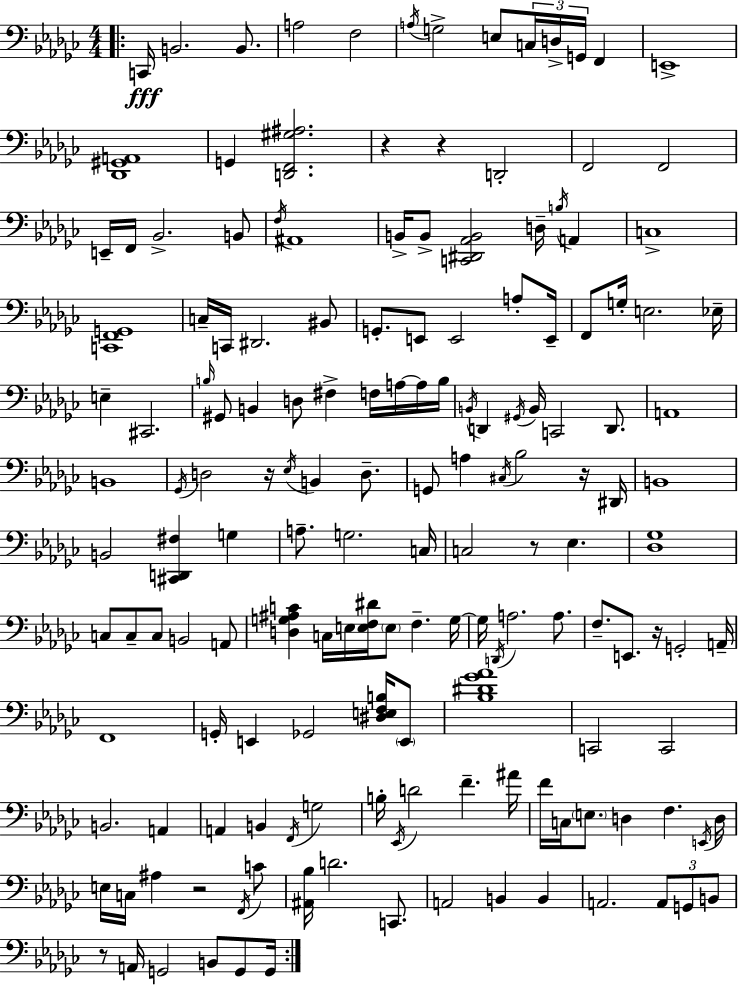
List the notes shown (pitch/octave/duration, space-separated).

C2/s B2/h. B2/e. A3/h F3/h {A3/s} G3/h E3/e 3(C3/s D3/s G2/s) F2/q E2/w [Db2,G#2,A2]/w G2/q [D2,F2,G#3,A#3]/h. R/q R/q D2/h F2/h F2/h E2/s F2/s Bb2/h. B2/e {F3/s} A#2/w B2/s B2/e [C2,D#2,Ab2,B2]/h D3/s {B3/s} A2/q C3/w [C2,F2,G2]/w C3/s C2/s D#2/h. B#2/e G2/e. E2/e E2/h A3/e E2/s F2/e G3/s E3/h. Eb3/s E3/q C#2/h. {B3/s} G#2/e B2/q D3/e F#3/q F3/s A3/s A3/s B3/s {B2/s} D2/q {G#2/s} B2/s C2/h D2/e. A2/w B2/w {Gb2/s} D3/h R/s {Eb3/s} B2/q D3/e. G2/e A3/q {C#3/s} Bb3/h R/s D#2/s B2/w B2/h [C#2,D2,F#3]/q G3/q A3/e. G3/h. C3/s C3/h R/e Eb3/q. [Db3,Gb3]/w C3/e C3/e C3/e B2/h A2/e [D3,G3,A#3,C4]/q C3/s E3/s [E3,F3,D#4]/s E3/e F3/q. G3/s G3/s {D2/s} A3/h. A3/e. F3/e. E2/e. R/s G2/h A2/s F2/w G2/s E2/q Gb2/h [D#3,E3,F3,B3]/s E2/e [Bb3,D#4,Gb4,Ab4]/w C2/h C2/h B2/h. A2/q A2/q B2/q {F2/s} G3/h B3/s {Eb2/s} D4/h F4/q. A#4/s F4/s C3/s E3/e. D3/q F3/q. {E2/s} D3/s E3/s C3/s A#3/q R/h {F2/s} C4/e [A#2,Bb3]/s D4/h. C2/e. A2/h B2/q B2/q A2/h. 3(A2/e G2/e B2/e) R/e A2/s G2/h B2/e G2/e G2/s